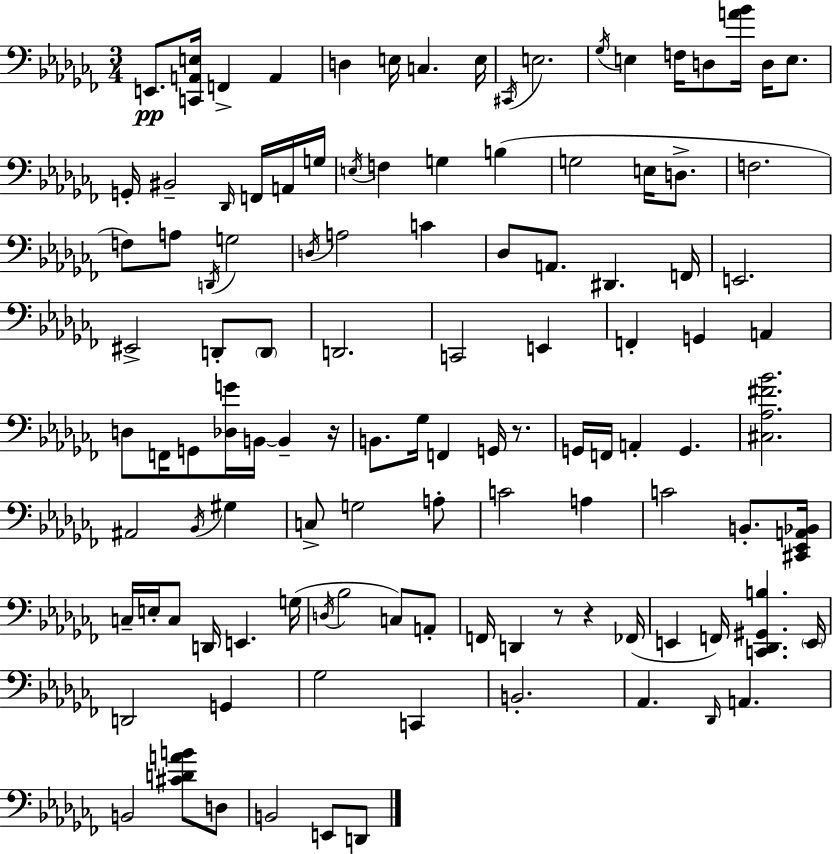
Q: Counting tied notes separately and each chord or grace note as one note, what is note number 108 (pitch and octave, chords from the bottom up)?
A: E2